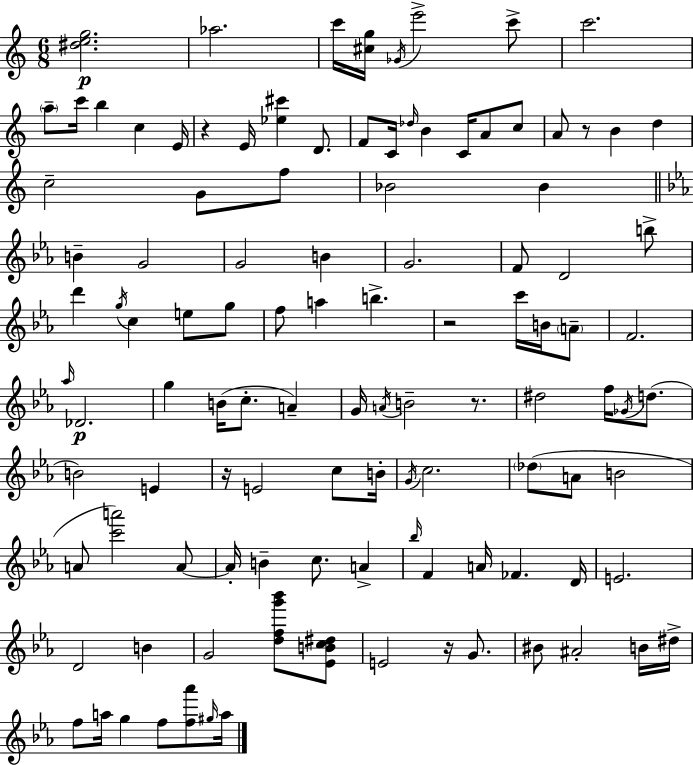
[D#5,E5,G5]/h. Ab5/h. C6/s [C#5,G5]/s {Gb4/s} E6/h C6/e C6/h. A5/e C6/s B5/q C5/q E4/s R/q E4/s [Eb5,C#6]/q D4/e. F4/e C4/s {Db5/s} B4/q C4/s A4/e C5/e A4/e R/e B4/q D5/q C5/h G4/e F5/e Bb4/h Bb4/q B4/q G4/h G4/h B4/q G4/h. F4/e D4/h B5/e D6/q {G5/s} C5/q E5/e G5/e F5/e A5/q B5/q. R/h C6/s B4/s A4/e F4/h. {Ab5/s} Db4/h. G5/q B4/s C5/e. A4/q G4/s {A4/s} B4/h R/e. D#5/h F5/s {Gb4/s} D5/e. B4/h E4/q R/s E4/h C5/e B4/s {G4/s} C5/h. Db5/e A4/e B4/h A4/e [C6,A6]/h A4/e A4/s B4/q C5/e. A4/q {Bb5/s} F4/q A4/s Fb4/q. D4/s E4/h. D4/h B4/q G4/h [D5,F5,G6,Bb6]/e [Eb4,B4,C5,D#5]/e E4/h R/s G4/e. B#4/e A#4/h B4/s D#5/s F5/e A5/s G5/q F5/e [F5,Ab6]/e {G#5/s} A5/s